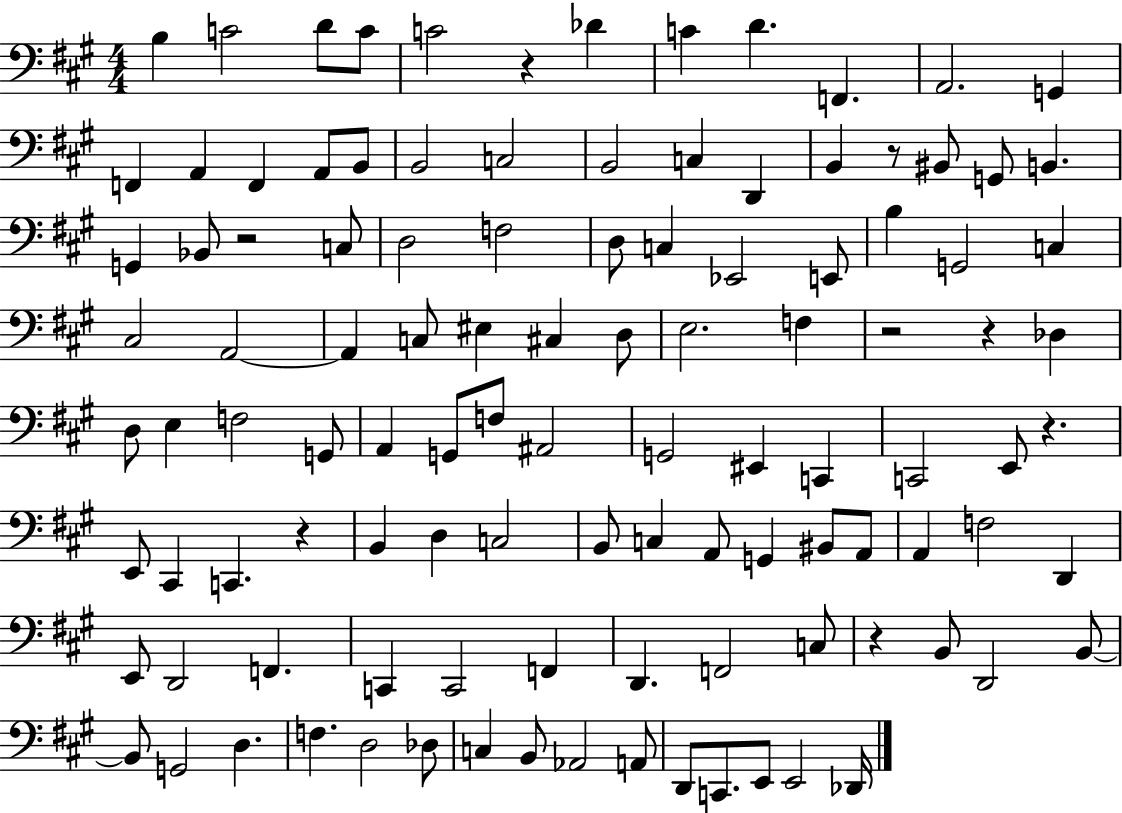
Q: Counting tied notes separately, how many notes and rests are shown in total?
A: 110